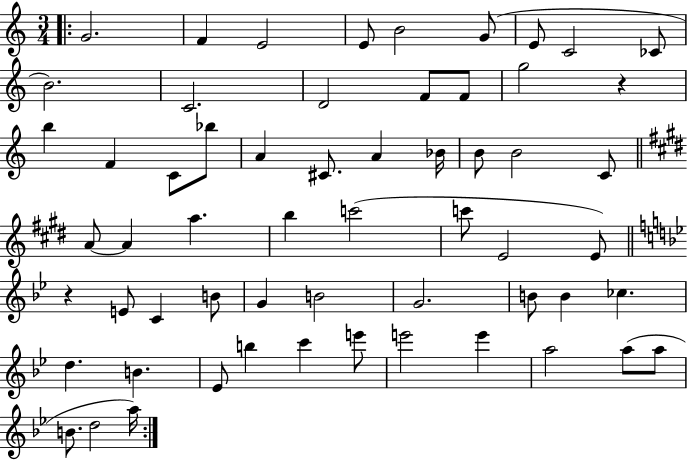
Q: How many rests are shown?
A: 2